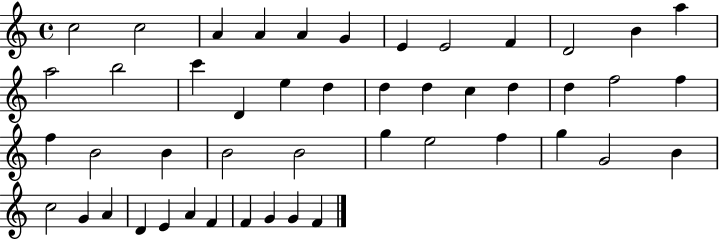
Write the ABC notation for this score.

X:1
T:
M:C
L:1/8
K:C
c4 c4 | A2 A2 A2 G2 | E2 E4 F2 | D4 B2 a2 |
a4 b4 | c'2 D2 e2 d2 | d2 d2 c2 d2 | d2 f4 f2 |
f2 B4 B2 | B4 B4 | g2 e4 f2 | g2 G4 B2 |
c4 G2 A2 | D2 E2 A2 F2 | F2 G2 G2 F2 |]